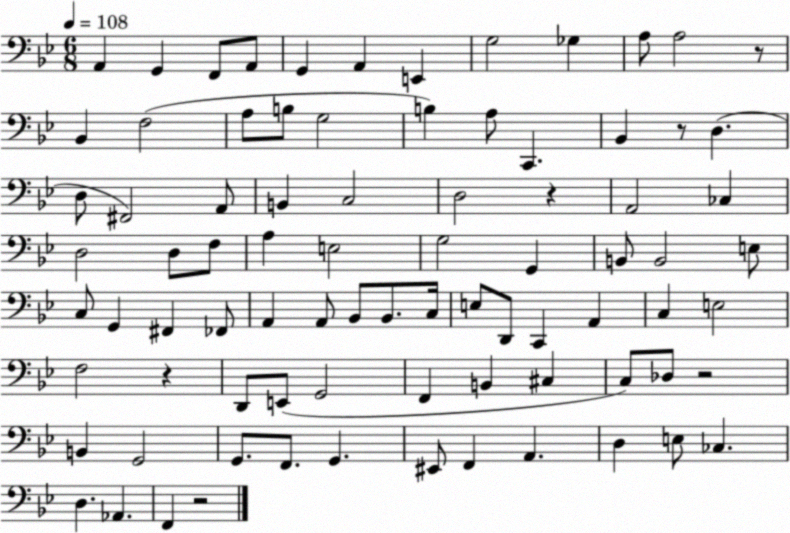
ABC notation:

X:1
T:
M:6/8
L:1/8
Q:1/4=108
K:Bb clef=bass
A,,2 G,,2 F,, A,, | G,,2 A,,2 =E,,2 | G,4 _G,2 | A, A,4 z |
B,,2 (F,4 | A, =B, G,4 | =B,2) A, C,,3 | B,,2 z (D,3 |
D, ^F,,4) A,, | =B,,2 C,4 | D,4 z2 | A,,4 _C,2 |
D,4 D, F, | A,2 =E,4 | G,4 G,,2 | =B,, =B,,4 =E, |
C, G,,2 ^F,,2 _F,, | A,,2 A,, B,, B,,3/2 C,/2 | =E, D,, C,,2 A,,2 | C,2 =E,4 |
F,4 z2 | D,, (=E,, G,,4 | F,,2 =B,,2 ^C,2 | C,) _D, z4 |
=B,,2 G,,4 | G,,3/2 F,,3/2 G,,3 | ^E,, F,,2 A,,3 | D,2 =E, _C,3 |
D,3 _A,,3 | F,,2 z4 |]